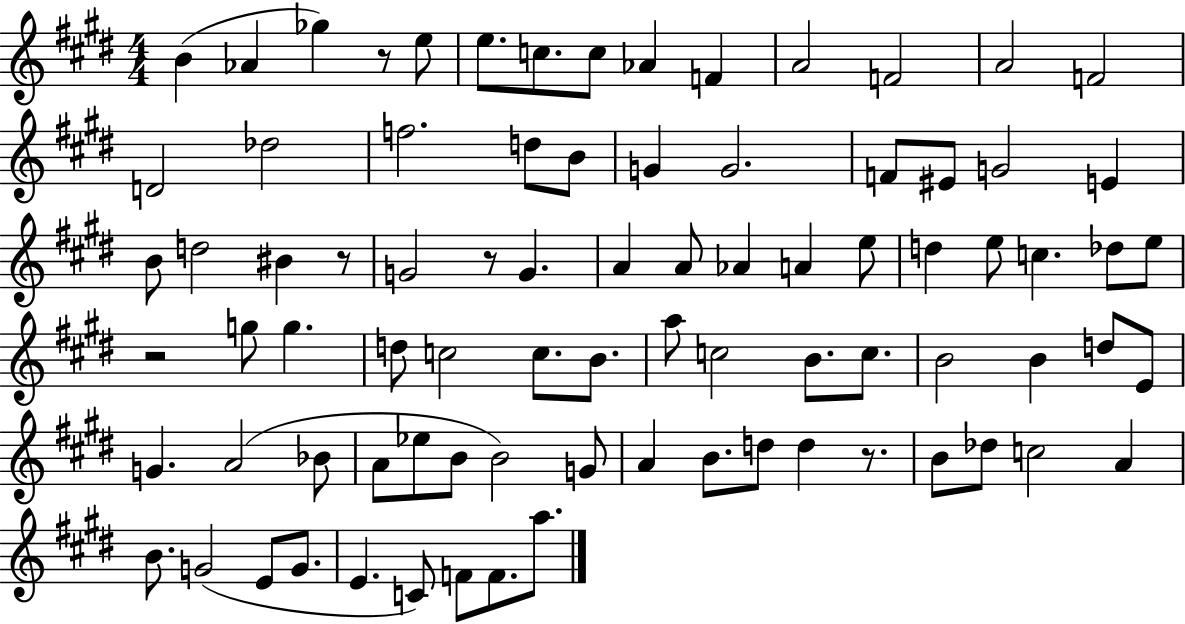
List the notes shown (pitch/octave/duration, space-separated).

B4/q Ab4/q Gb5/q R/e E5/e E5/e. C5/e. C5/e Ab4/q F4/q A4/h F4/h A4/h F4/h D4/h Db5/h F5/h. D5/e B4/e G4/q G4/h. F4/e E#4/e G4/h E4/q B4/e D5/h B#4/q R/e G4/h R/e G4/q. A4/q A4/e Ab4/q A4/q E5/e D5/q E5/e C5/q. Db5/e E5/e R/h G5/e G5/q. D5/e C5/h C5/e. B4/e. A5/e C5/h B4/e. C5/e. B4/h B4/q D5/e E4/e G4/q. A4/h Bb4/e A4/e Eb5/e B4/e B4/h G4/e A4/q B4/e. D5/e D5/q R/e. B4/e Db5/e C5/h A4/q B4/e. G4/h E4/e G4/e. E4/q. C4/e F4/e F4/e. A5/e.